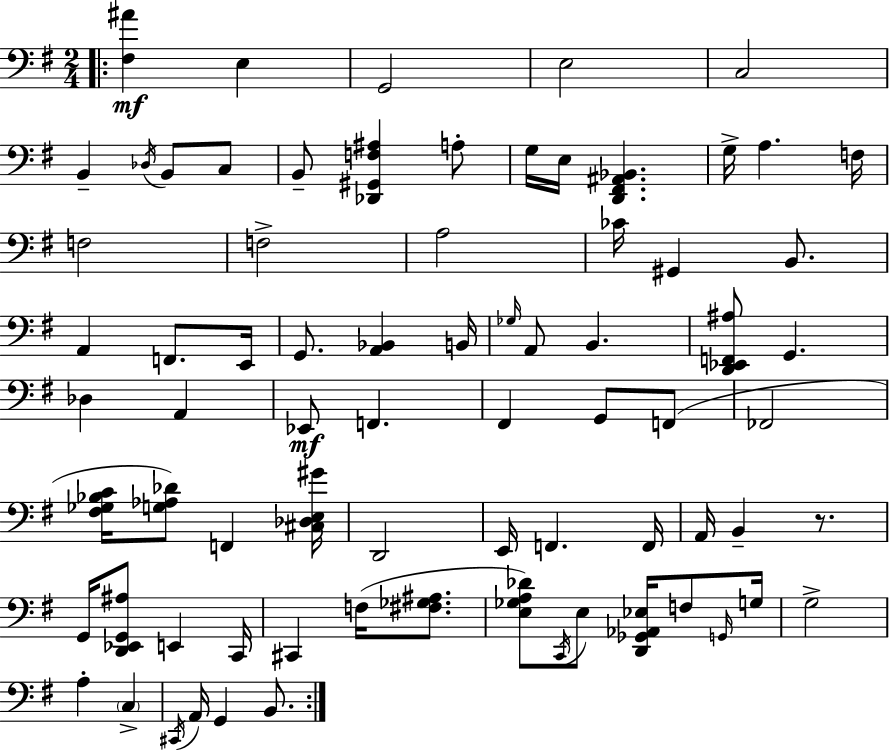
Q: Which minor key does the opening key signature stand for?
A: E minor